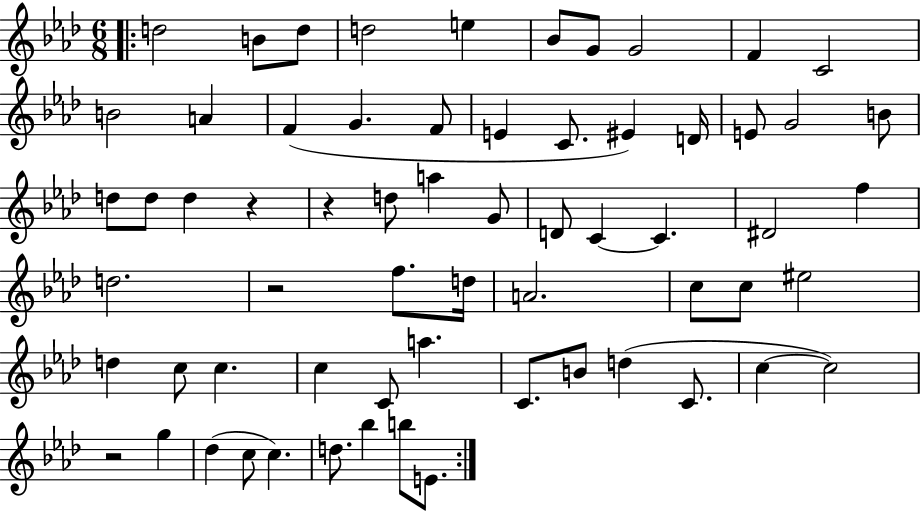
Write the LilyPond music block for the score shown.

{
  \clef treble
  \numericTimeSignature
  \time 6/8
  \key aes \major
  \repeat volta 2 { \bar ".|:" d''2 b'8 d''8 | d''2 e''4 | bes'8 g'8 g'2 | f'4 c'2 | \break b'2 a'4 | f'4( g'4. f'8 | e'4 c'8. eis'4) d'16 | e'8 g'2 b'8 | \break d''8 d''8 d''4 r4 | r4 d''8 a''4 g'8 | d'8 c'4~ c'4. | dis'2 f''4 | \break d''2. | r2 f''8. d''16 | a'2. | c''8 c''8 eis''2 | \break d''4 c''8 c''4. | c''4 c'8 a''4. | c'8. b'8 d''4( c'8. | c''4~ c''2) | \break r2 g''4 | des''4( c''8 c''4.) | d''8. bes''4 b''8 e'8. | }
}